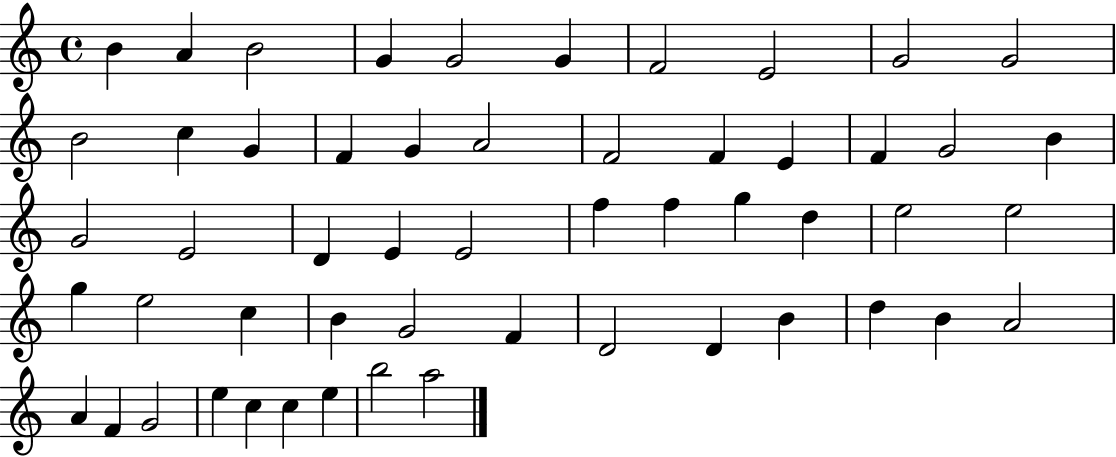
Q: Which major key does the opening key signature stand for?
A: C major